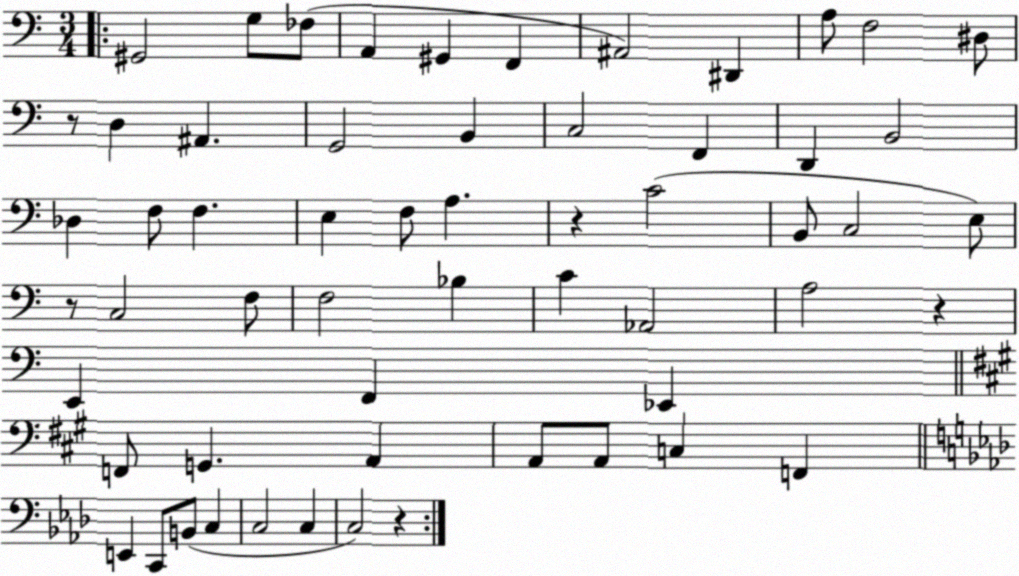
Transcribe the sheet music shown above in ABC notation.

X:1
T:
M:3/4
L:1/8
K:C clef=bass
|: ^G,,4 =G, (_F, | A,,2 ^G,,2 F,,2 | ^A,,4) ^D,,2 | A, F,4 ^D, |
z D,2 ^A,,3 | G,,4 B,,2 | C,4 F,,2 | D,,2 B,,4 |
_D,2 F, F,3 | E,2 F, A,3 | z2 (C4 | B,, C,4 E,) |
z C,4 F, | F,4 _B,2 | C2 _A,,4 | A,4 z2 |
E,,2 F,,2 _E,,2 ||
K:A clef=bass
=F,, =G,,3 A,,2 | A,, A,, =C,2 =F,,2 ||
K:Ab clef=bass
=E,,2 C,, (=B,, C,2 | C,4 C,2 | C,4) z2 :|